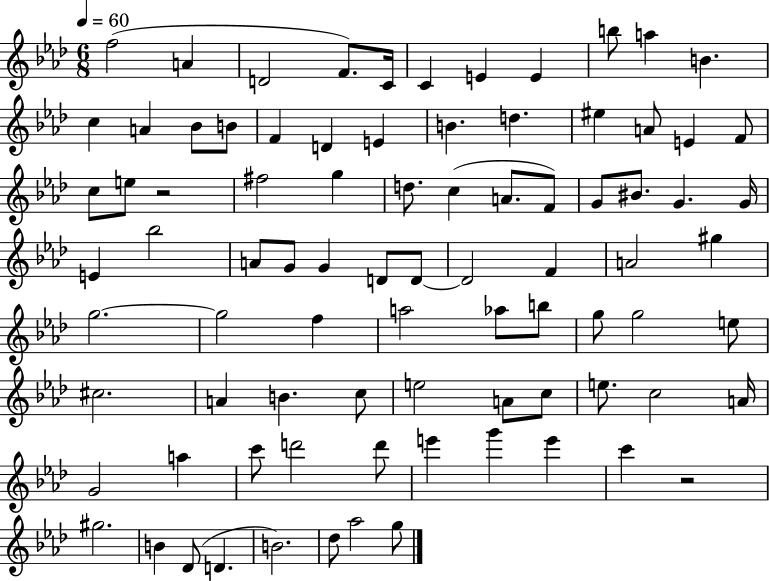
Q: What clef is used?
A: treble